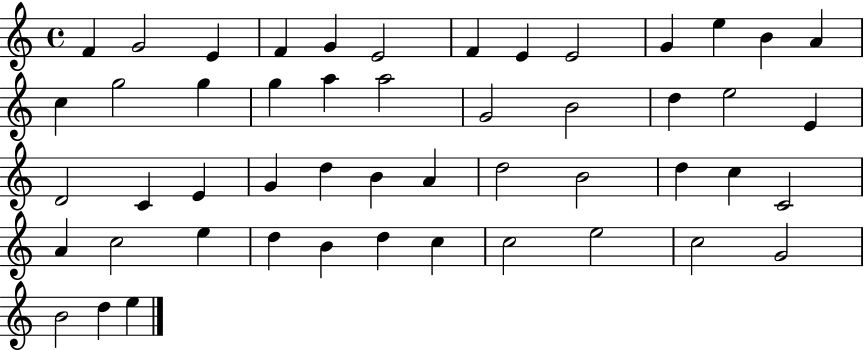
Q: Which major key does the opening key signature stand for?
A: C major